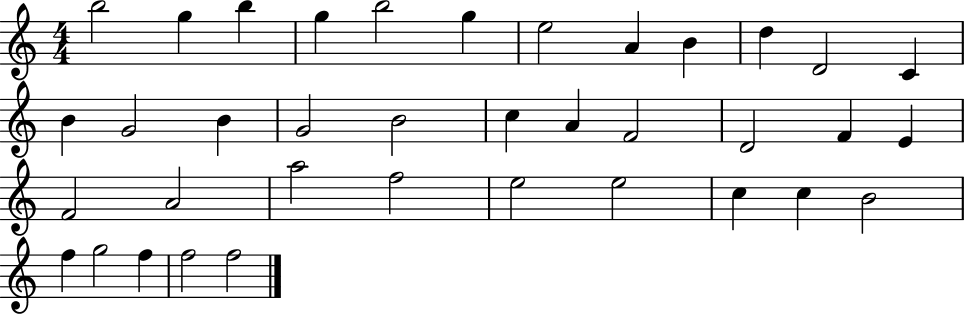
B5/h G5/q B5/q G5/q B5/h G5/q E5/h A4/q B4/q D5/q D4/h C4/q B4/q G4/h B4/q G4/h B4/h C5/q A4/q F4/h D4/h F4/q E4/q F4/h A4/h A5/h F5/h E5/h E5/h C5/q C5/q B4/h F5/q G5/h F5/q F5/h F5/h